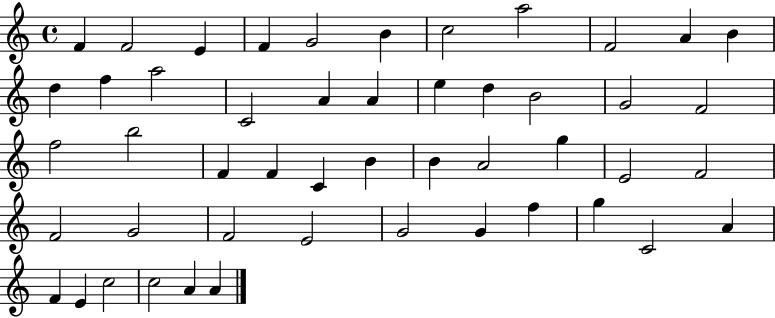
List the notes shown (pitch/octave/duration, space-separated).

F4/q F4/h E4/q F4/q G4/h B4/q C5/h A5/h F4/h A4/q B4/q D5/q F5/q A5/h C4/h A4/q A4/q E5/q D5/q B4/h G4/h F4/h F5/h B5/h F4/q F4/q C4/q B4/q B4/q A4/h G5/q E4/h F4/h F4/h G4/h F4/h E4/h G4/h G4/q F5/q G5/q C4/h A4/q F4/q E4/q C5/h C5/h A4/q A4/q